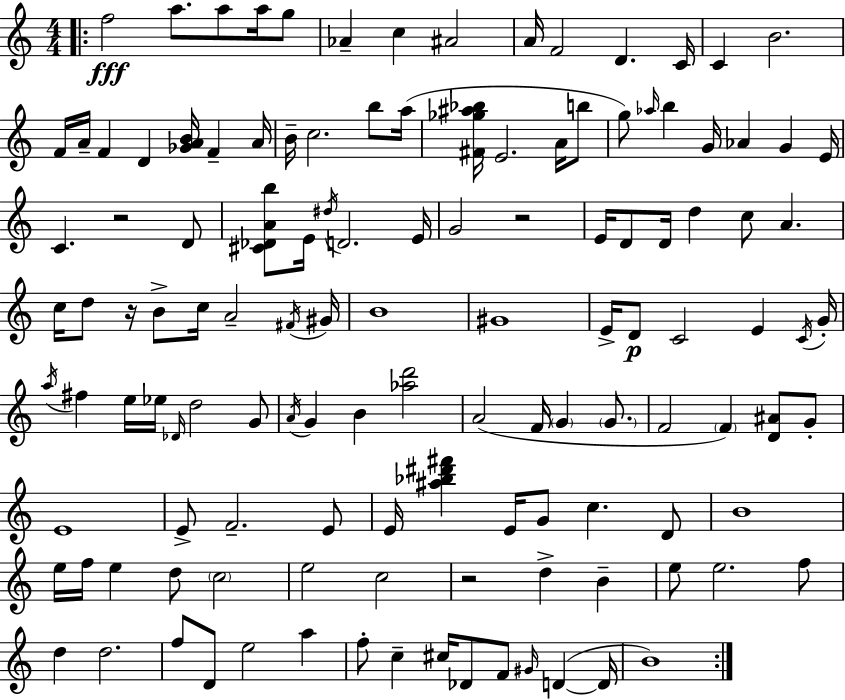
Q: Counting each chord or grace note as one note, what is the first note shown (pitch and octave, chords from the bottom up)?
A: F5